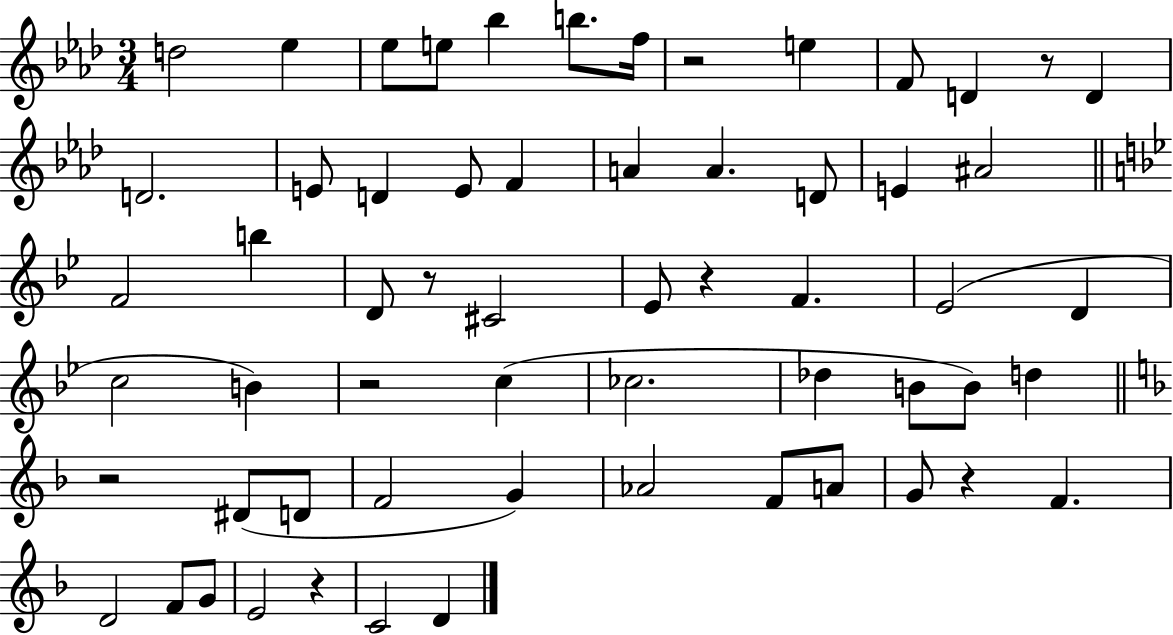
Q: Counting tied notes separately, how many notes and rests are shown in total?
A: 60